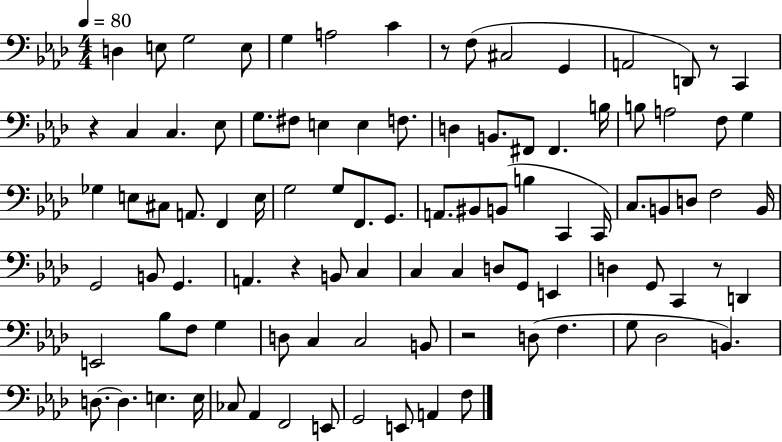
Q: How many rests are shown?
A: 6